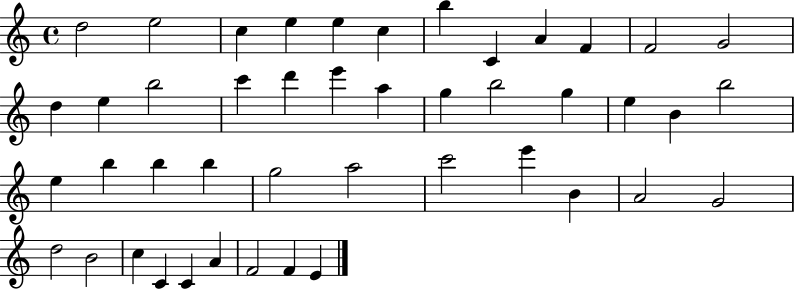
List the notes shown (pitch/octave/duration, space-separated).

D5/h E5/h C5/q E5/q E5/q C5/q B5/q C4/q A4/q F4/q F4/h G4/h D5/q E5/q B5/h C6/q D6/q E6/q A5/q G5/q B5/h G5/q E5/q B4/q B5/h E5/q B5/q B5/q B5/q G5/h A5/h C6/h E6/q B4/q A4/h G4/h D5/h B4/h C5/q C4/q C4/q A4/q F4/h F4/q E4/q